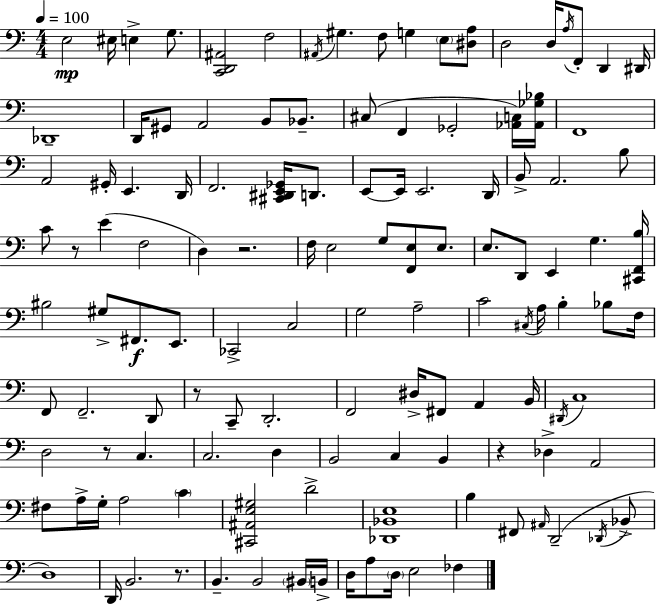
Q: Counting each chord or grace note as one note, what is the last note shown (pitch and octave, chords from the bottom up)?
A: Fb3